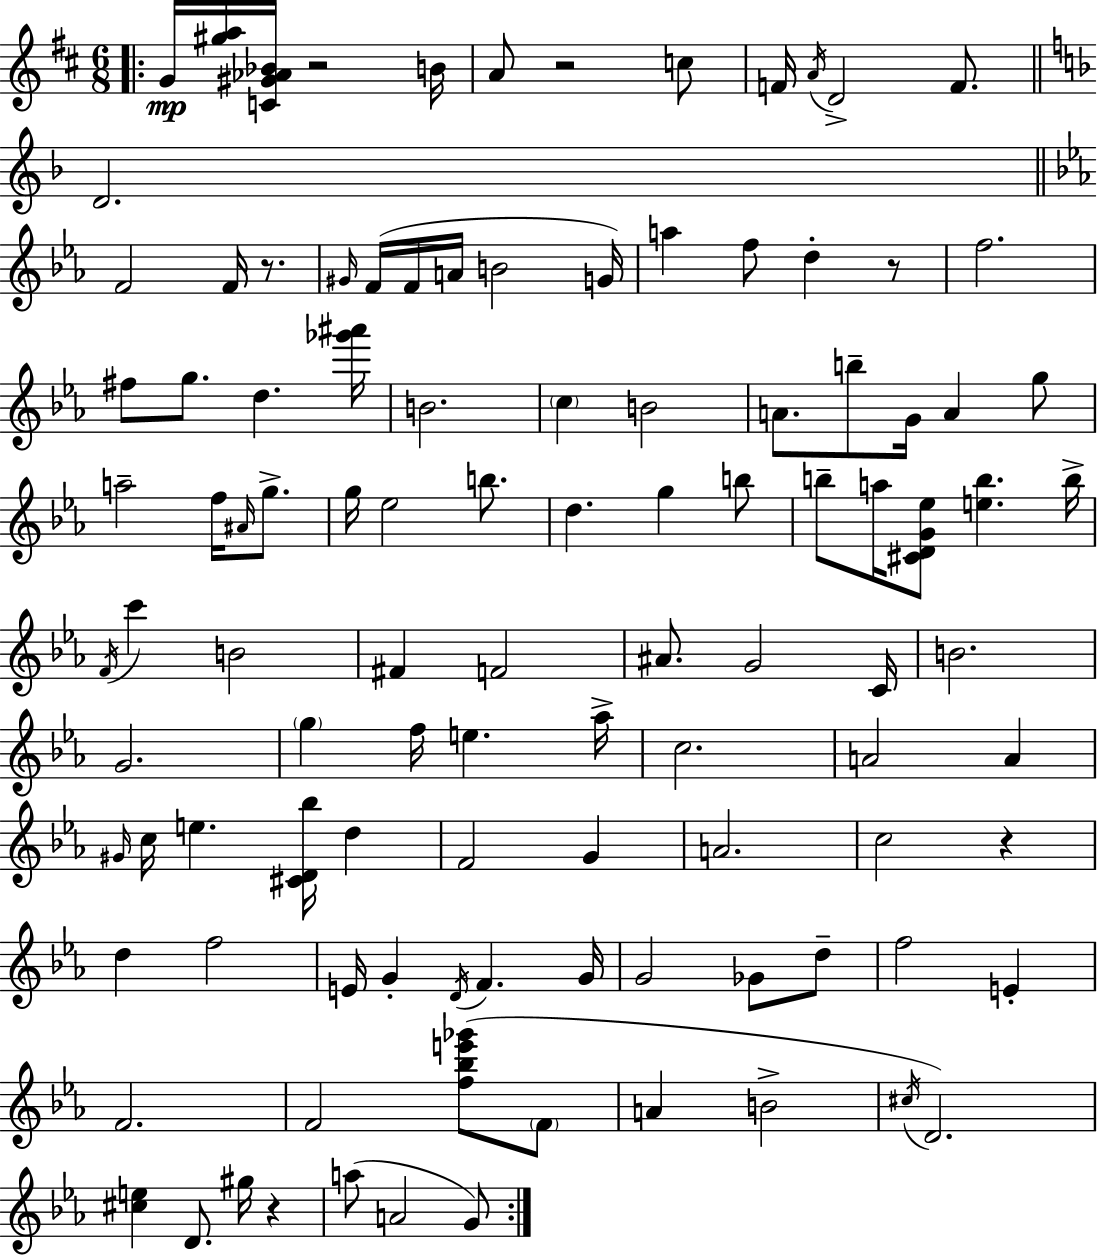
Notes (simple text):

G4/s [G#5,A5]/s [C4,G#4,Ab4,Bb4]/s R/h B4/s A4/e R/h C5/e F4/s {A4/s} D4/h F4/e. D4/h. F4/h F4/s R/e. {G#4/s} F4/s F4/s A4/s B4/h G4/s A5/q F5/e D5/q R/e F5/h. F#5/e G5/e. D5/q. [Gb6,A#6]/s B4/h. C5/q B4/h A4/e. B5/e G4/s A4/q G5/e A5/h F5/s {A#4/s} G5/e. G5/s Eb5/h B5/e. D5/q. G5/q B5/e B5/e A5/s [C#4,D4,G4,Eb5]/e [E5,B5]/q. B5/s {F4/s} C6/q B4/h F#4/q F4/h A#4/e. G4/h C4/s B4/h. G4/h. G5/q F5/s E5/q. Ab5/s C5/h. A4/h A4/q {G#4/s} C5/s E5/q. [C#4,D4,Bb5]/s D5/q F4/h G4/q A4/h. C5/h R/q D5/q F5/h E4/s G4/q {D4/s} F4/q. G4/s G4/h Gb4/e D5/e F5/h E4/q F4/h. F4/h [F5,Bb5,E6,Gb6]/e F4/e A4/q B4/h {C#5/s} D4/h. [C#5,E5]/q D4/e. G#5/s R/q A5/e A4/h G4/e